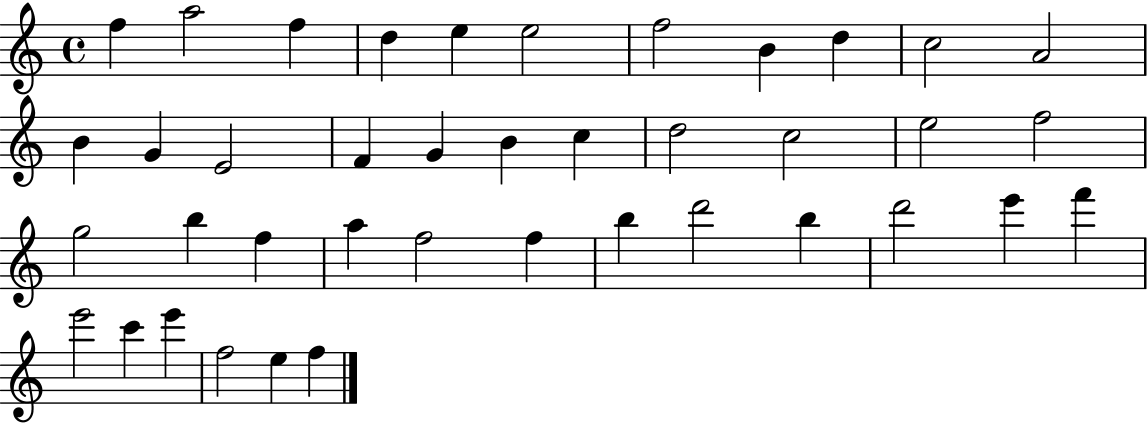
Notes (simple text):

F5/q A5/h F5/q D5/q E5/q E5/h F5/h B4/q D5/q C5/h A4/h B4/q G4/q E4/h F4/q G4/q B4/q C5/q D5/h C5/h E5/h F5/h G5/h B5/q F5/q A5/q F5/h F5/q B5/q D6/h B5/q D6/h E6/q F6/q E6/h C6/q E6/q F5/h E5/q F5/q